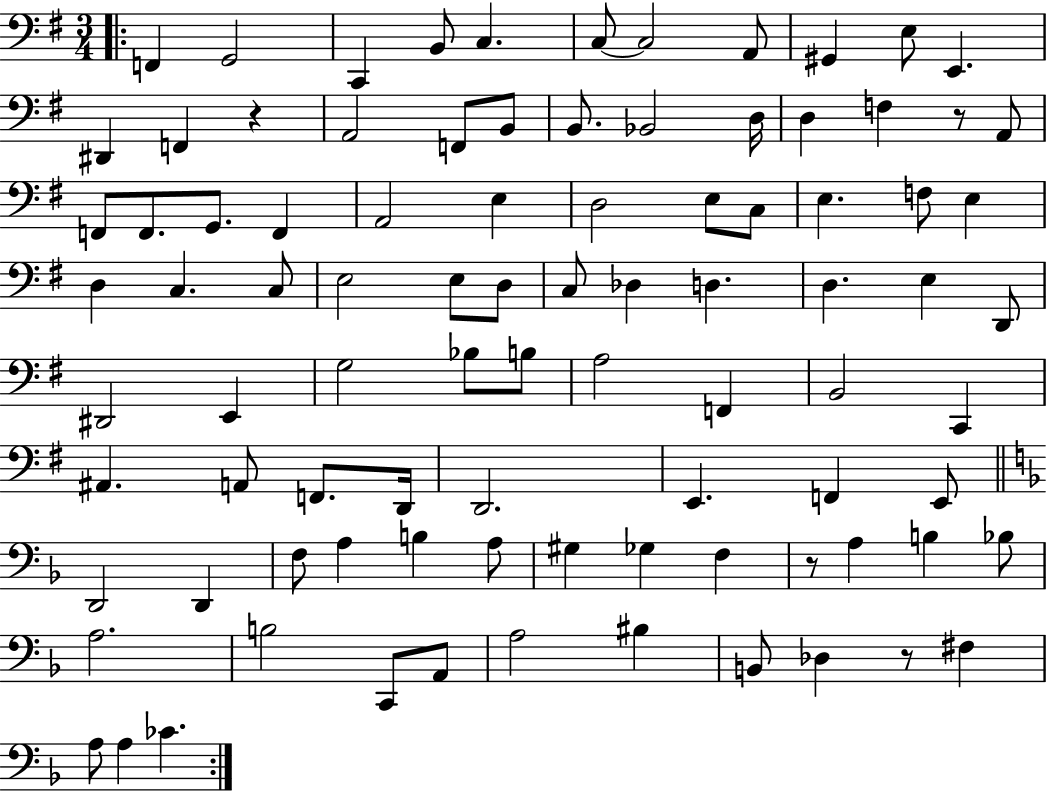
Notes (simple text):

F2/q G2/h C2/q B2/e C3/q. C3/e C3/h A2/e G#2/q E3/e E2/q. D#2/q F2/q R/q A2/h F2/e B2/e B2/e. Bb2/h D3/s D3/q F3/q R/e A2/e F2/e F2/e. G2/e. F2/q A2/h E3/q D3/h E3/e C3/e E3/q. F3/e E3/q D3/q C3/q. C3/e E3/h E3/e D3/e C3/e Db3/q D3/q. D3/q. E3/q D2/e D#2/h E2/q G3/h Bb3/e B3/e A3/h F2/q B2/h C2/q A#2/q. A2/e F2/e. D2/s D2/h. E2/q. F2/q E2/e D2/h D2/q F3/e A3/q B3/q A3/e G#3/q Gb3/q F3/q R/e A3/q B3/q Bb3/e A3/h. B3/h C2/e A2/e A3/h B#3/q B2/e Db3/q R/e F#3/q A3/e A3/q Cb4/q.